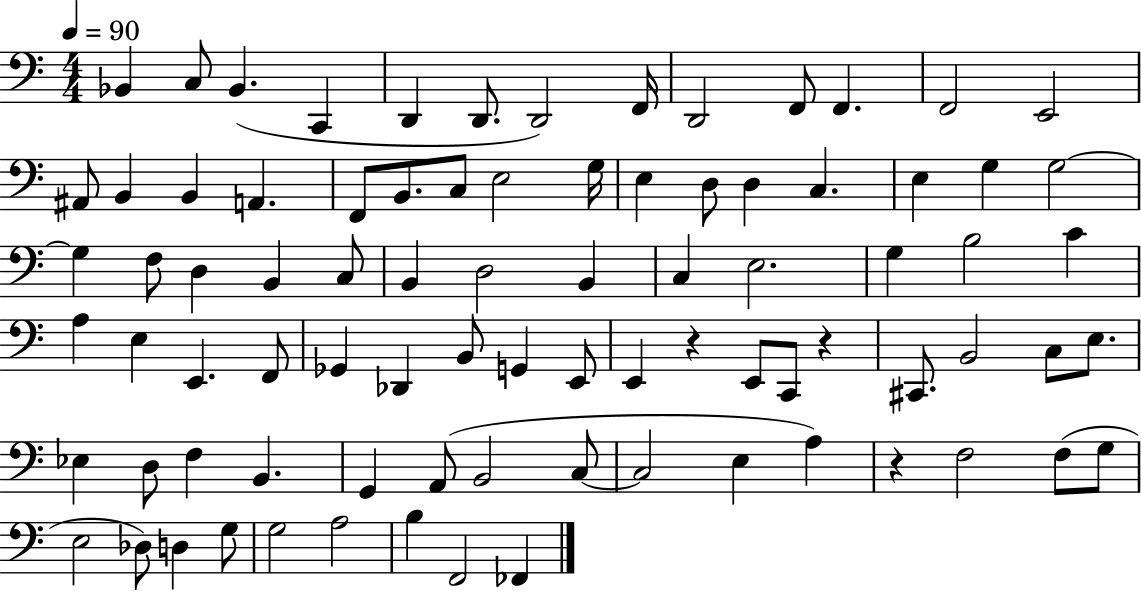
{
  \clef bass
  \numericTimeSignature
  \time 4/4
  \key c \major
  \tempo 4 = 90
  bes,4 c8 bes,4.( c,4 | d,4 d,8. d,2) f,16 | d,2 f,8 f,4. | f,2 e,2 | \break ais,8 b,4 b,4 a,4. | f,8 b,8. c8 e2 g16 | e4 d8 d4 c4. | e4 g4 g2~ | \break g4 f8 d4 b,4 c8 | b,4 d2 b,4 | c4 e2. | g4 b2 c'4 | \break a4 e4 e,4. f,8 | ges,4 des,4 b,8 g,4 e,8 | e,4 r4 e,8 c,8 r4 | cis,8. b,2 c8 e8. | \break ees4 d8 f4 b,4. | g,4 a,8( b,2 c8~ | c2 e4 a4) | r4 f2 f8( g8 | \break e2 des8) d4 g8 | g2 a2 | b4 f,2 fes,4 | \bar "|."
}